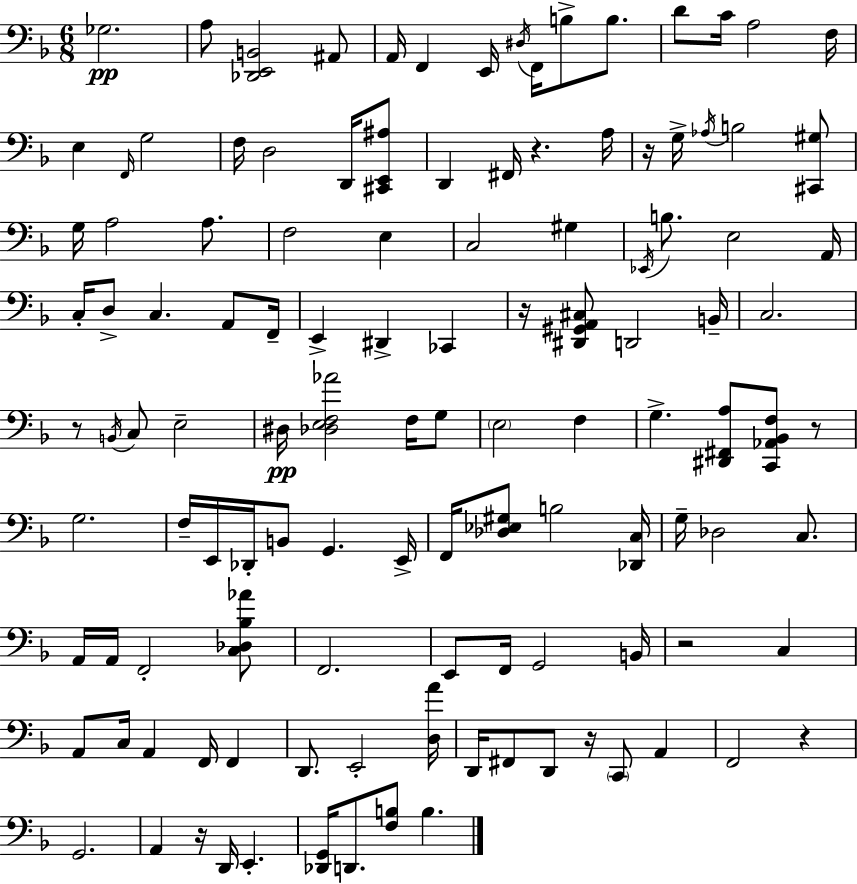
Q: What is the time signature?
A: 6/8